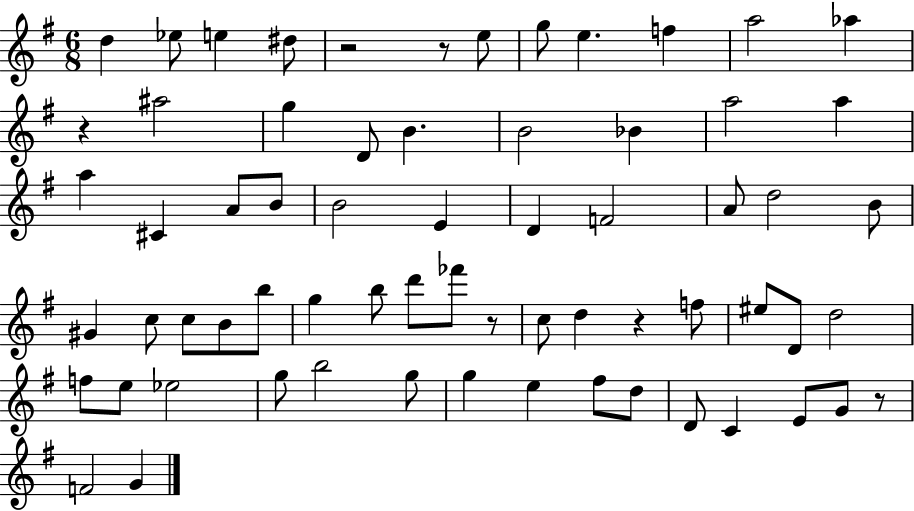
X:1
T:
M:6/8
L:1/8
K:G
d2 _e =e2 ^d | z4 z e | g e3 =f2 | a4 _a2 |
z2 ^a4 | g2 D B3 | B4 _B2 | a4 a2 |
a2 ^C2 A B | B4 E2 | D2 =F4 | A d4 B |
^G2 c c B b | g2 b d' _f' z | c d2 z2 =f | ^e D d4 |
=f e _e4 | g b4 g | g2 e2 f d | D C2 E G z |
=F4 G2 |]